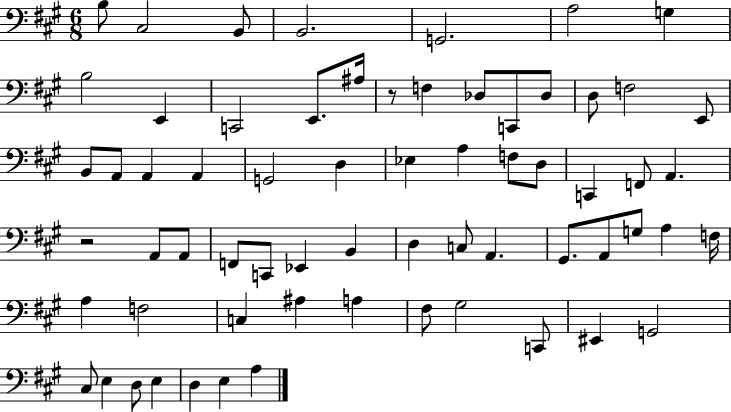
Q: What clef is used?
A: bass